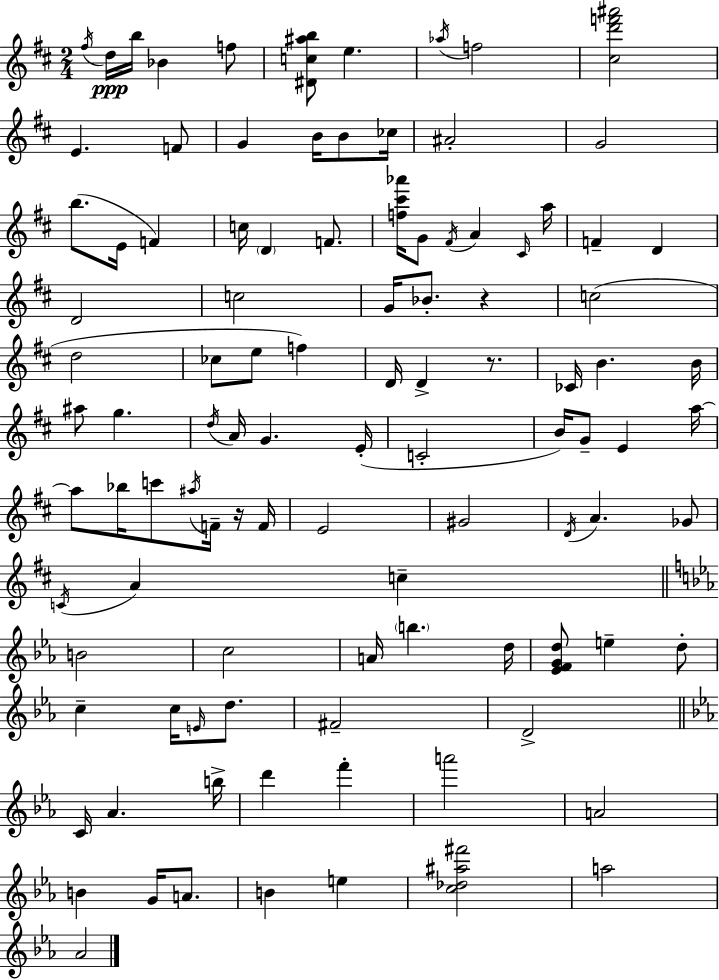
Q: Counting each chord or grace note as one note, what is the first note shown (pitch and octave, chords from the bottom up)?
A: F#5